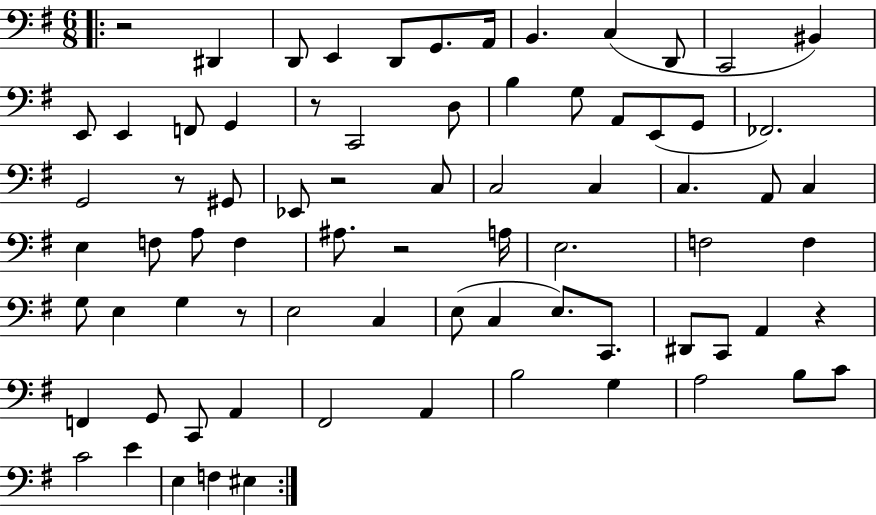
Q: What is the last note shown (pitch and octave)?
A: E#3